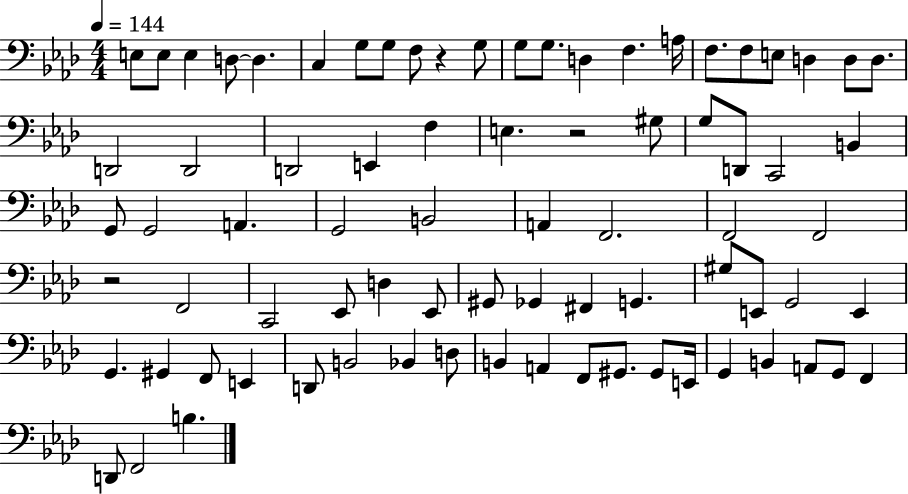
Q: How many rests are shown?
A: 3